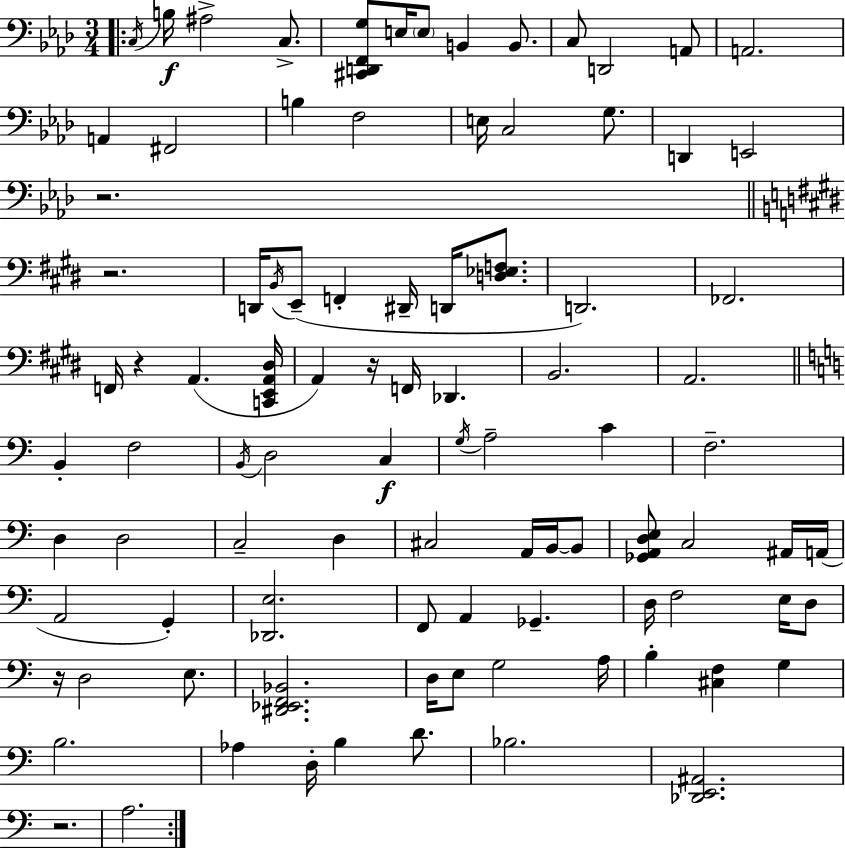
{
  \clef bass
  \numericTimeSignature
  \time 3/4
  \key f \minor
  \repeat volta 2 { \bar ".|:" \acciaccatura { c16 }\f b16 ais2-> c8.-> | <cis, d, f, g>8 e16 \parenthesize e8 b,4 b,8. | c8 d,2 a,8 | a,2. | \break a,4 fis,2 | b4 f2 | e16 c2 g8. | d,4 e,2 | \break r2. | \bar "||" \break \key e \major r2. | d,16 \acciaccatura { b,16 } e,8--( f,4-. dis,16-- d,16 <d ees f>8. | d,2.) | fes,2. | \break f,16 r4 a,4.( <c, e, a, dis>16 | a,4) r16 f,16 des,4. | b,2. | a,2. | \break \bar "||" \break \key a \minor b,4-. f2 | \acciaccatura { b,16 } d2 c4\f | \acciaccatura { g16 } a2-- c'4 | f2.-- | \break d4 d2 | c2-- d4 | cis2 a,16 b,16~ b,8 | <ges, a, d e>8 c2 ais,16 a,16( | \break a,2 g,4-.) | <des, e>2. | f,8 a,4 ges,4.-- | d16 f2 e16 d8 | \break r16 d2 e8. | <dis, ees, f, bes,>2. | d16 e8 g2 a16 | b4-. <cis f>4 g4 | \break b2. | aes4 d16-. b4 d'8. | bes2. | <des, e, ais,>2. | \break r2. | a2. | }
}